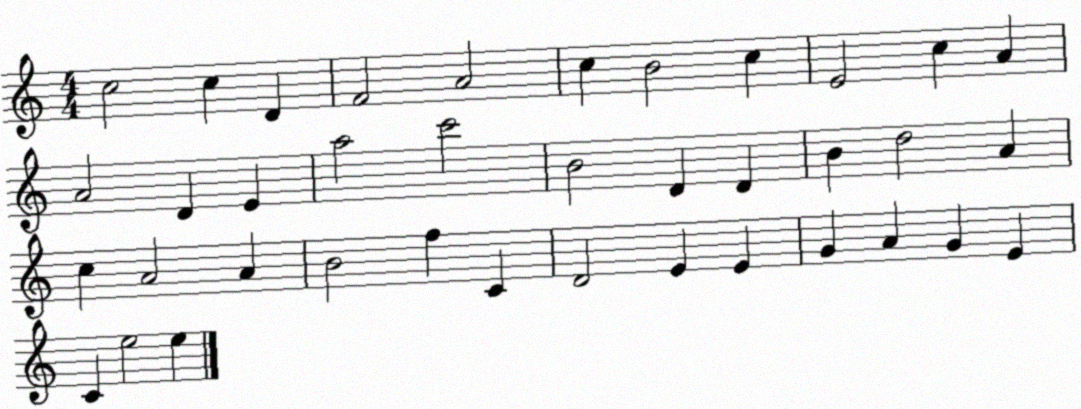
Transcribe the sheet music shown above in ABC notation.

X:1
T:
M:4/4
L:1/8
K:C
c4 c2 D2 | F4 A4 | c2 B4 c2 | E4 c2 A2 |
A4 D2 E2 | a4 c'4 | B4 D2 D2 | B2 d4 A2 |
c2 A4 A2 | B4 f2 C2 | D4 E2 E2 | G2 A2 G2 E2 |
C2 e4 e2 |]